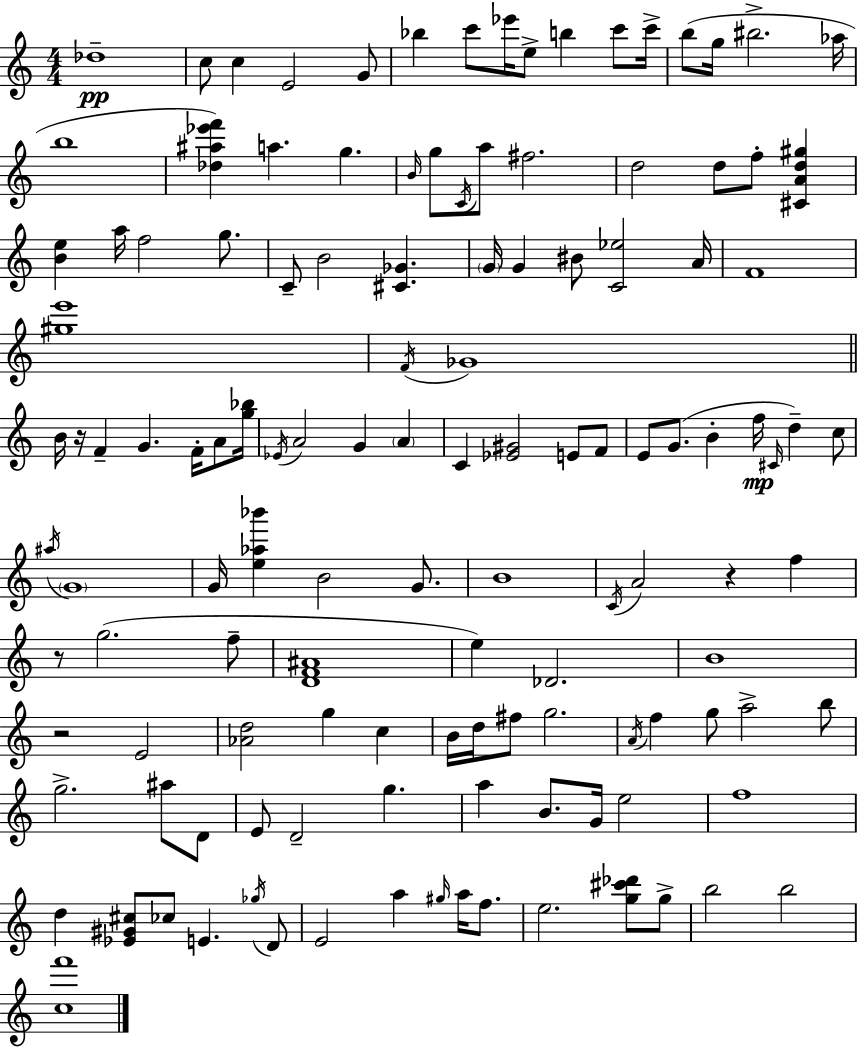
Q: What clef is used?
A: treble